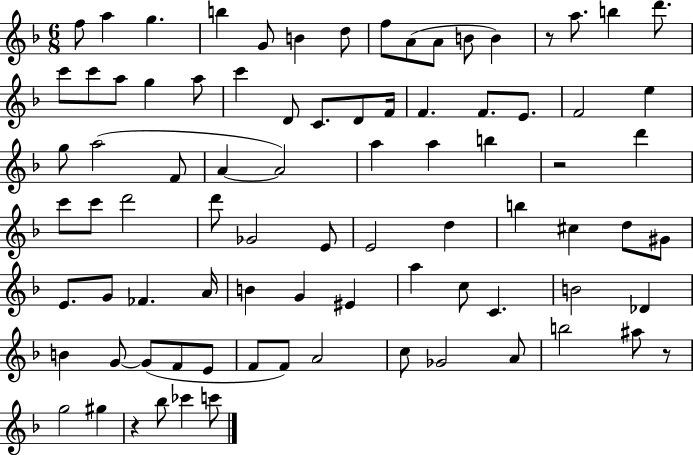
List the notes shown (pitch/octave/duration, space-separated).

F5/e A5/q G5/q. B5/q G4/e B4/q D5/e F5/e A4/e A4/e B4/e B4/q R/e A5/e. B5/q D6/e. C6/e C6/e A5/e G5/q A5/e C6/q D4/e C4/e. D4/e F4/s F4/q. F4/e. E4/e. F4/h E5/q G5/e A5/h F4/e A4/q A4/h A5/q A5/q B5/q R/h D6/q C6/e C6/e D6/h D6/e Gb4/h E4/e E4/h D5/q B5/q C#5/q D5/e G#4/e E4/e. G4/e Fb4/q. A4/s B4/q G4/q E#4/q A5/q C5/e C4/q. B4/h Db4/q B4/q G4/e G4/e F4/e E4/e F4/e F4/e A4/h C5/e Gb4/h A4/e B5/h A#5/e R/e G5/h G#5/q R/q Bb5/e Cb6/q C6/e